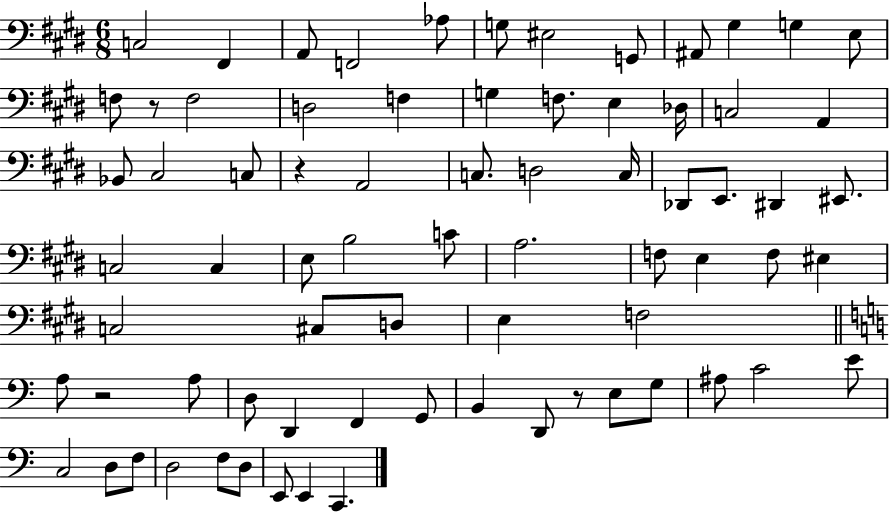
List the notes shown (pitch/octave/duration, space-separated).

C3/h F#2/q A2/e F2/h Ab3/e G3/e E#3/h G2/e A#2/e G#3/q G3/q E3/e F3/e R/e F3/h D3/h F3/q G3/q F3/e. E3/q Db3/s C3/h A2/q Bb2/e C#3/h C3/e R/q A2/h C3/e. D3/h C3/s Db2/e E2/e. D#2/q E#2/e. C3/h C3/q E3/e B3/h C4/e A3/h. F3/e E3/q F3/e E#3/q C3/h C#3/e D3/e E3/q F3/h A3/e R/h A3/e D3/e D2/q F2/q G2/e B2/q D2/e R/e E3/e G3/e A#3/e C4/h E4/e C3/h D3/e F3/e D3/h F3/e D3/e E2/e E2/q C2/q.